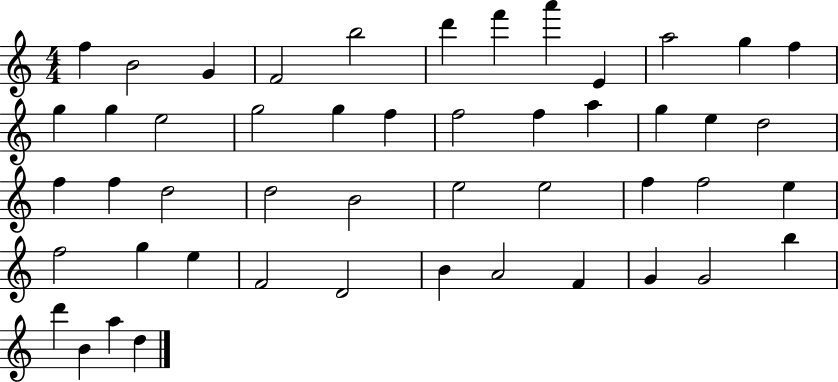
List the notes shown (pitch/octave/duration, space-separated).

F5/q B4/h G4/q F4/h B5/h D6/q F6/q A6/q E4/q A5/h G5/q F5/q G5/q G5/q E5/h G5/h G5/q F5/q F5/h F5/q A5/q G5/q E5/q D5/h F5/q F5/q D5/h D5/h B4/h E5/h E5/h F5/q F5/h E5/q F5/h G5/q E5/q F4/h D4/h B4/q A4/h F4/q G4/q G4/h B5/q D6/q B4/q A5/q D5/q